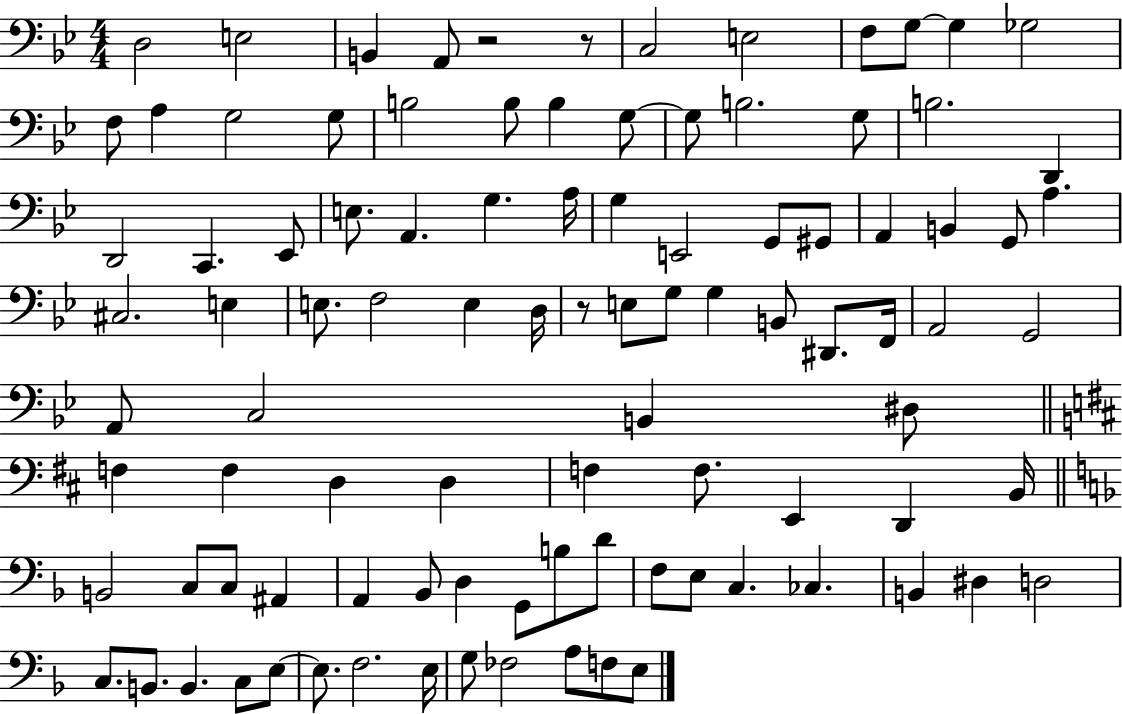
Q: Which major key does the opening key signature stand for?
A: Bb major